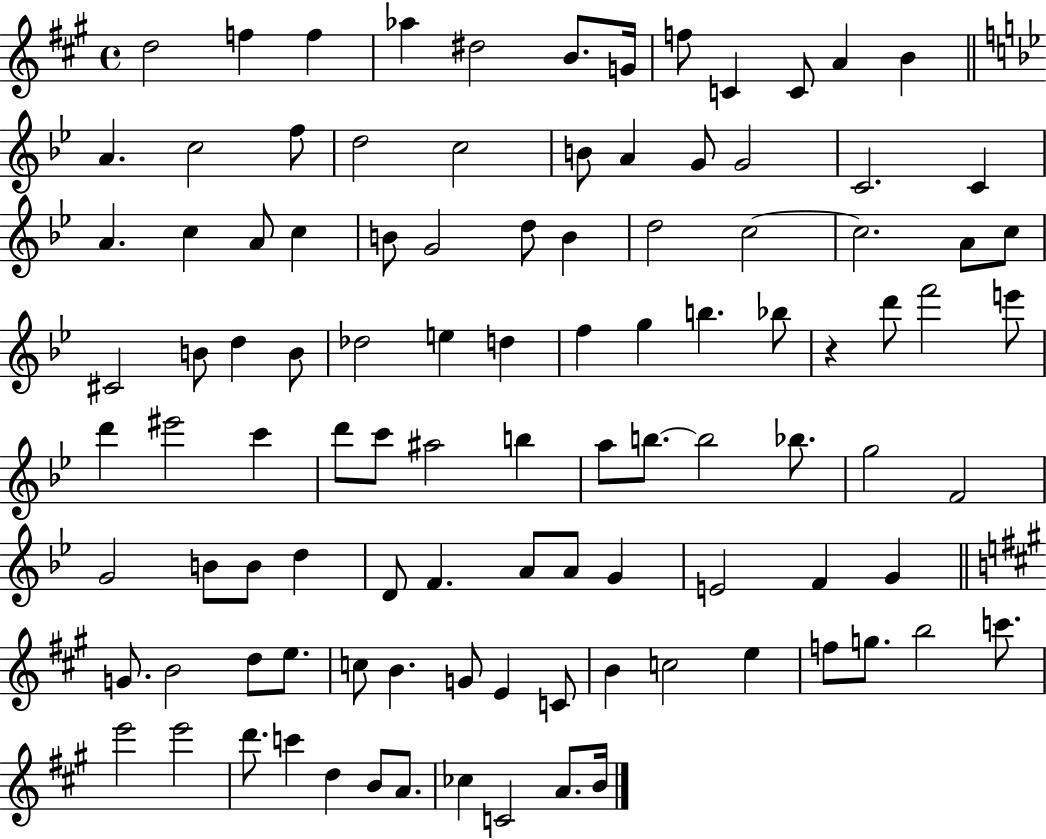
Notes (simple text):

D5/h F5/q F5/q Ab5/q D#5/h B4/e. G4/s F5/e C4/q C4/e A4/q B4/q A4/q. C5/h F5/e D5/h C5/h B4/e A4/q G4/e G4/h C4/h. C4/q A4/q. C5/q A4/e C5/q B4/e G4/h D5/e B4/q D5/h C5/h C5/h. A4/e C5/e C#4/h B4/e D5/q B4/e Db5/h E5/q D5/q F5/q G5/q B5/q. Bb5/e R/q D6/e F6/h E6/e D6/q E#6/h C6/q D6/e C6/e A#5/h B5/q A5/e B5/e. B5/h Bb5/e. G5/h F4/h G4/h B4/e B4/e D5/q D4/e F4/q. A4/e A4/e G4/q E4/h F4/q G4/q G4/e. B4/h D5/e E5/e. C5/e B4/q. G4/e E4/q C4/e B4/q C5/h E5/q F5/e G5/e. B5/h C6/e. E6/h E6/h D6/e. C6/q D5/q B4/e A4/e. Cb5/q C4/h A4/e. B4/s